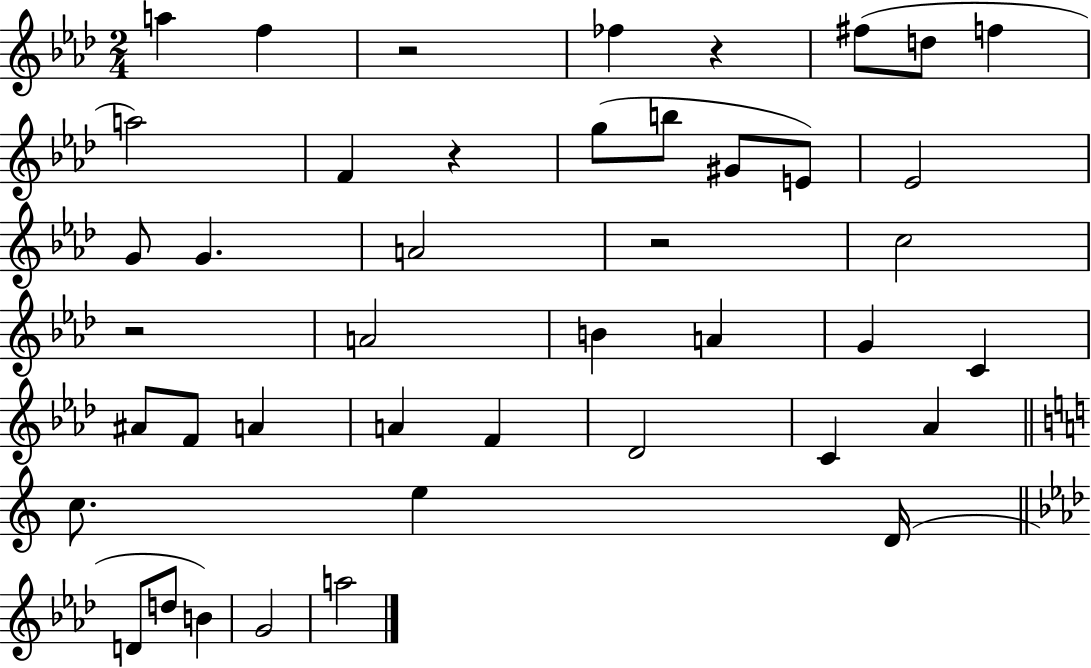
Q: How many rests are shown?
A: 5